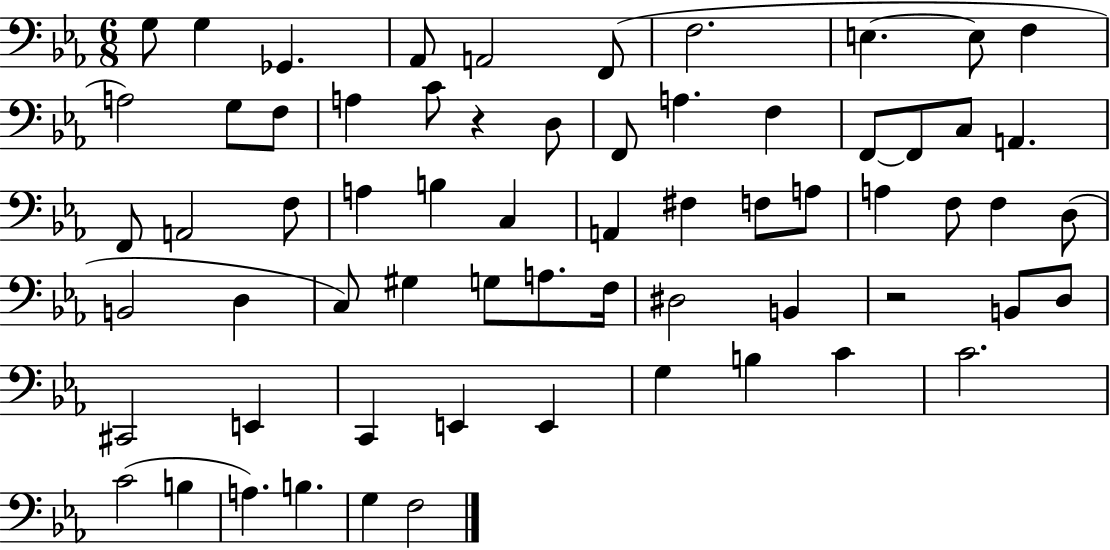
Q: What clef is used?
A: bass